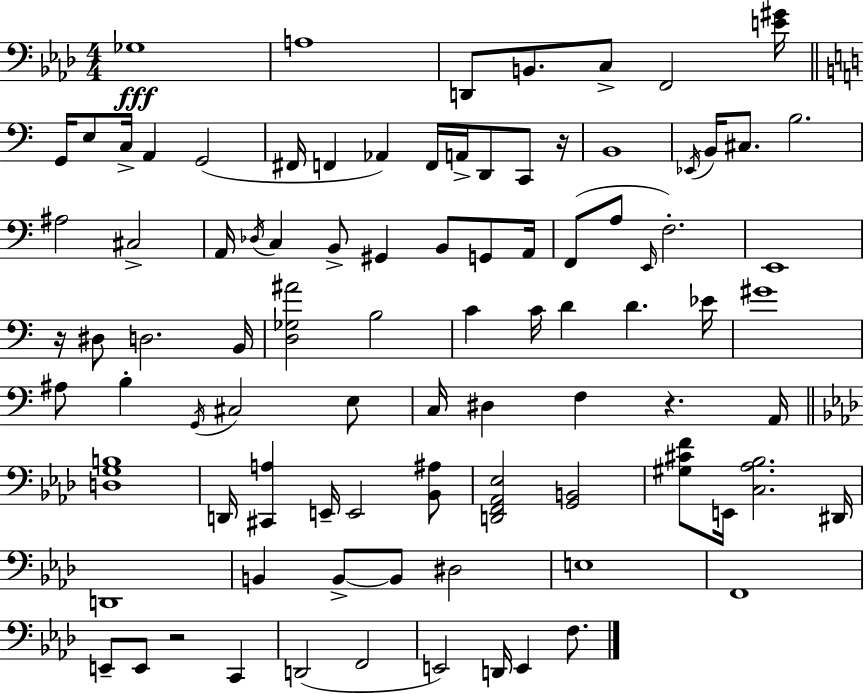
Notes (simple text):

Gb3/w A3/w D2/e B2/e. C3/e F2/h [E4,G#4]/s G2/s E3/e C3/s A2/q G2/h F#2/s F2/q Ab2/q F2/s A2/s D2/e C2/e R/s B2/w {Eb2/s} B2/s C#3/e. B3/h. A#3/h C#3/h A2/s {Db3/s} C3/q B2/e G#2/q B2/e G2/e A2/s F2/e A3/e {E2/s} F3/h. E2/w R/s D#3/e D3/h. B2/s [D3,Gb3,A#4]/h B3/h C4/q C4/s D4/q D4/q. Eb4/s G#4/w A#3/e B3/q {G2/s} C#3/h E3/e C3/s D#3/q F3/q R/q. A2/s [D3,G3,B3]/w D2/s [C#2,A3]/q E2/s E2/h [Bb2,A#3]/e [D2,F2,Ab2,Eb3]/h [G2,B2]/h [G#3,C#4,F4]/e E2/s [C3,Ab3,Bb3]/h. D#2/s D2/w B2/q B2/e B2/e D#3/h E3/w F2/w E2/e E2/e R/h C2/q D2/h F2/h E2/h D2/s E2/q F3/e.